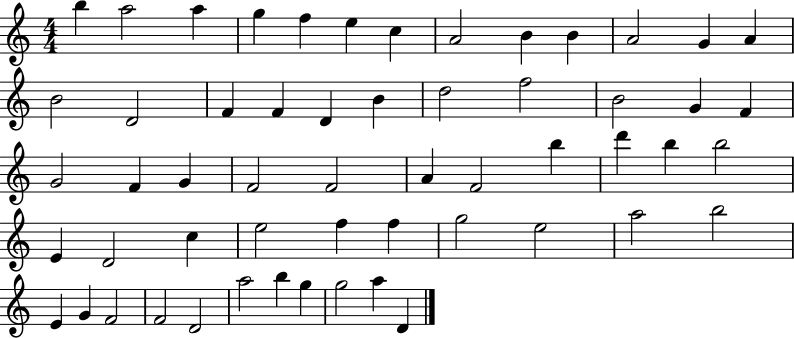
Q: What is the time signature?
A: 4/4